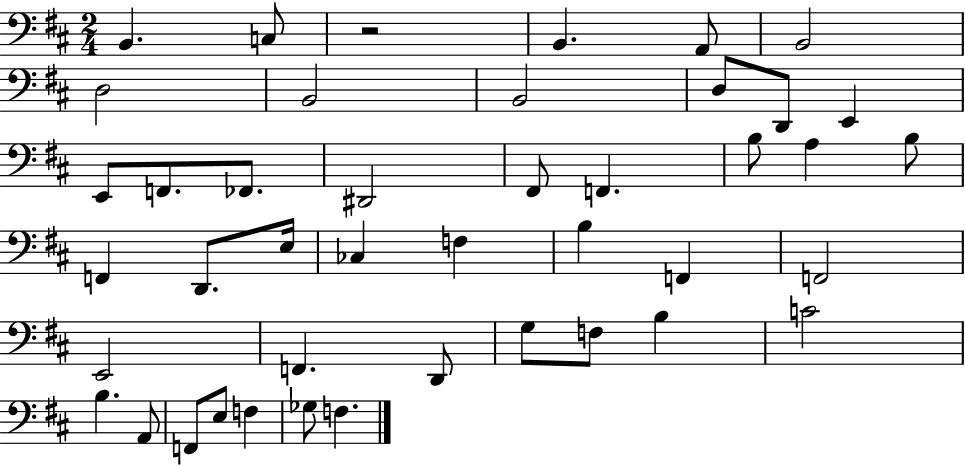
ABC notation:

X:1
T:
M:2/4
L:1/8
K:D clef=bass
B,,3 =C, | z4 | B,,3 A,, | B,,4 |
D,4 | B,,4 | B,,4 | D, D,, E,,2 |
E,, =F,,3/2 _F,,3/2 | ^D,,4 | F,, =F,,3 | B, A,2 B, |
=F,,2 D,,3/2 E,/2 | _C,2 =F,2 | B,2 =F,,2 | =F,,4 |
E,,4 | =F,,3 D,, | G, =F, B,2 | =C4 |
B,3 A,, | =F,, E, =F,2 | _G, =F,3 |]